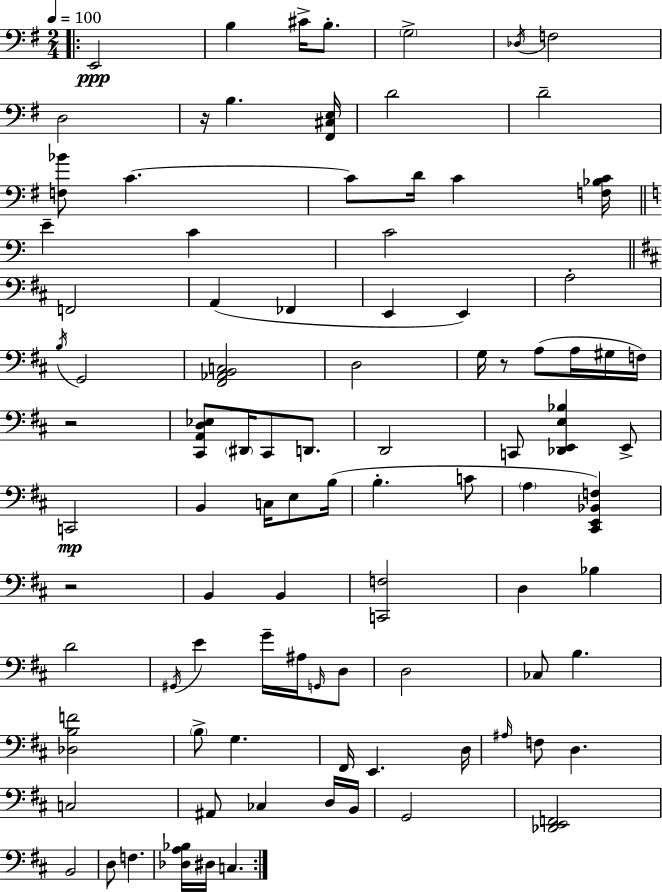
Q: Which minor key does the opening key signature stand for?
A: E minor